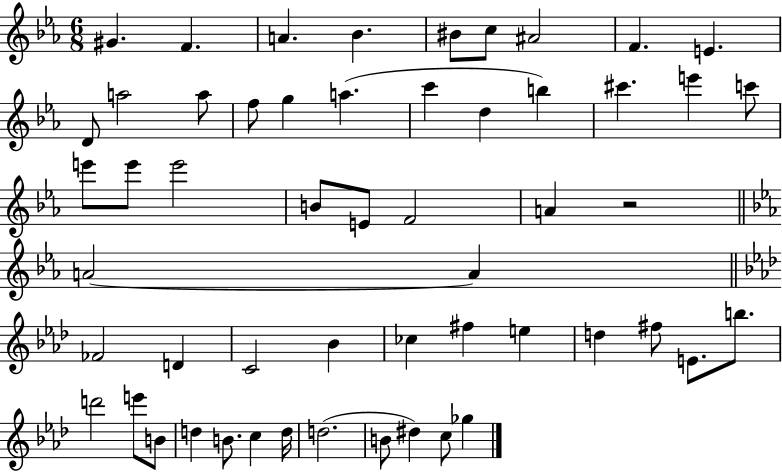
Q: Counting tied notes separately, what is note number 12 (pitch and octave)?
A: A5